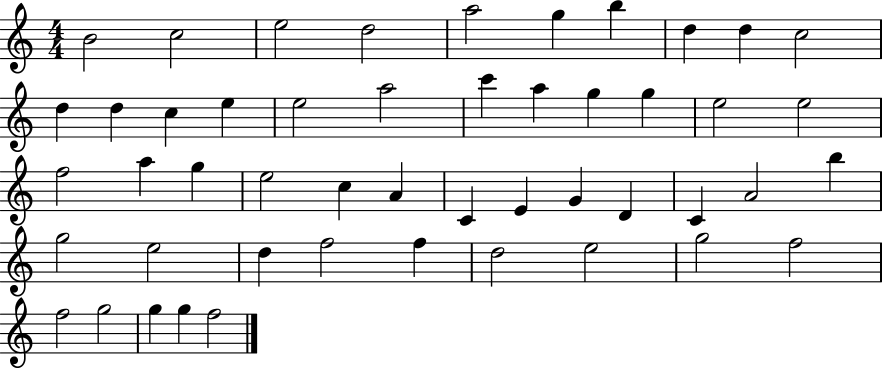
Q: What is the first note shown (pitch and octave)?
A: B4